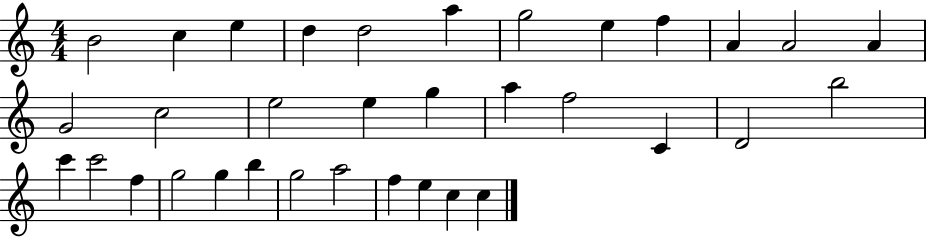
B4/h C5/q E5/q D5/q D5/h A5/q G5/h E5/q F5/q A4/q A4/h A4/q G4/h C5/h E5/h E5/q G5/q A5/q F5/h C4/q D4/h B5/h C6/q C6/h F5/q G5/h G5/q B5/q G5/h A5/h F5/q E5/q C5/q C5/q